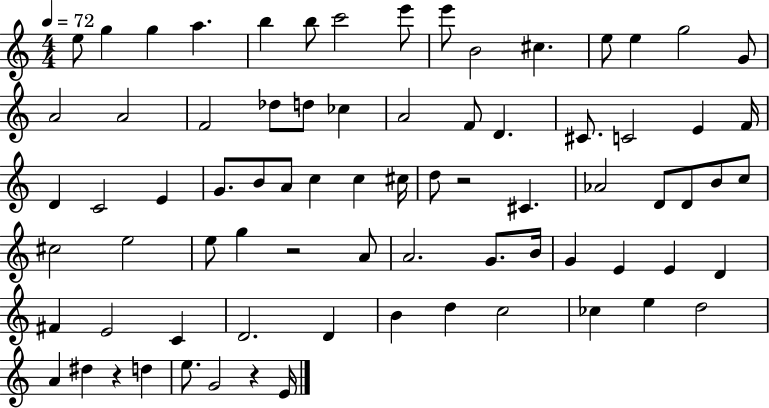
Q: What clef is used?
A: treble